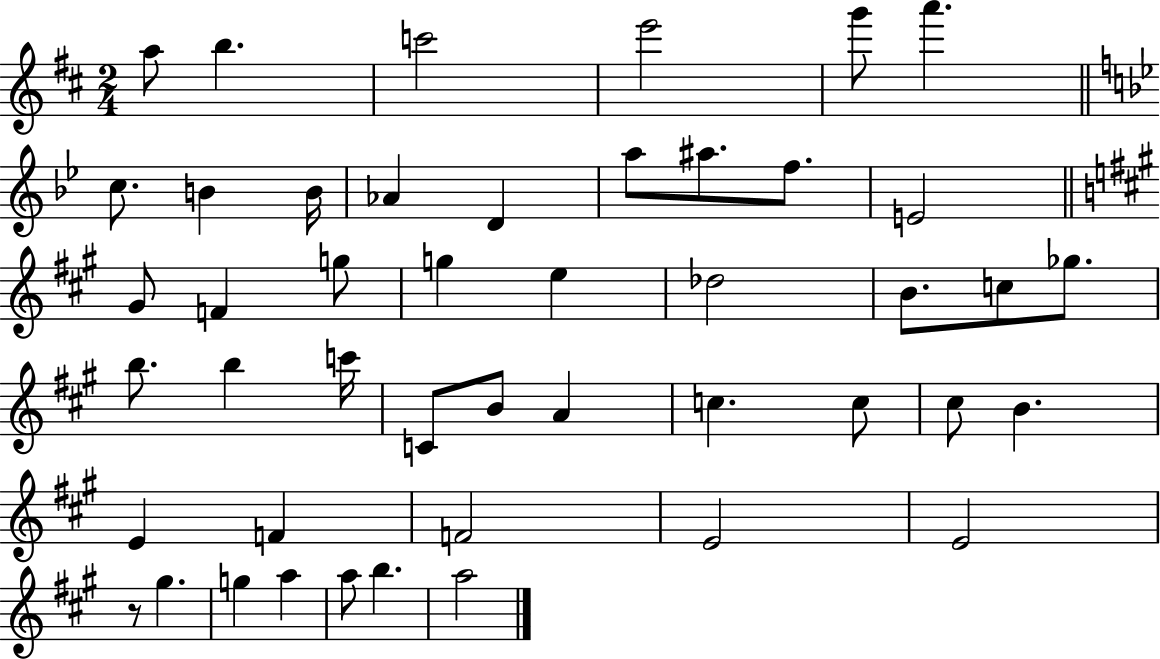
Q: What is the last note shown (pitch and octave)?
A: A5